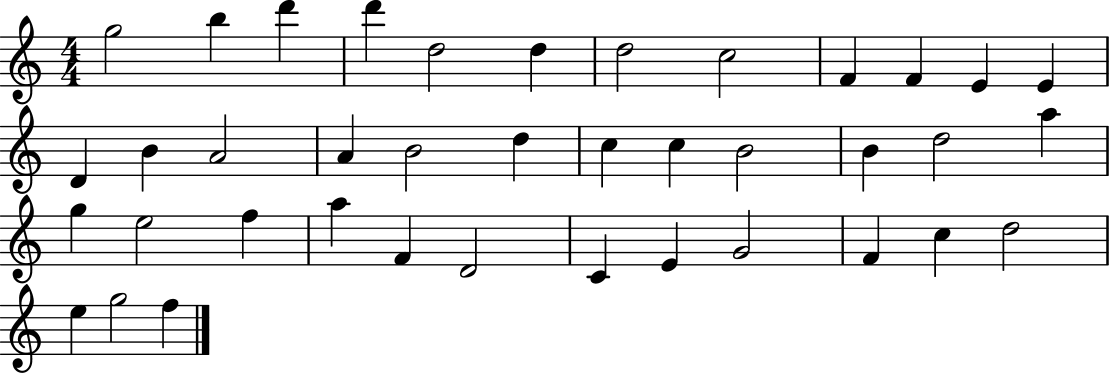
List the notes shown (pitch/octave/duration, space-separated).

G5/h B5/q D6/q D6/q D5/h D5/q D5/h C5/h F4/q F4/q E4/q E4/q D4/q B4/q A4/h A4/q B4/h D5/q C5/q C5/q B4/h B4/q D5/h A5/q G5/q E5/h F5/q A5/q F4/q D4/h C4/q E4/q G4/h F4/q C5/q D5/h E5/q G5/h F5/q